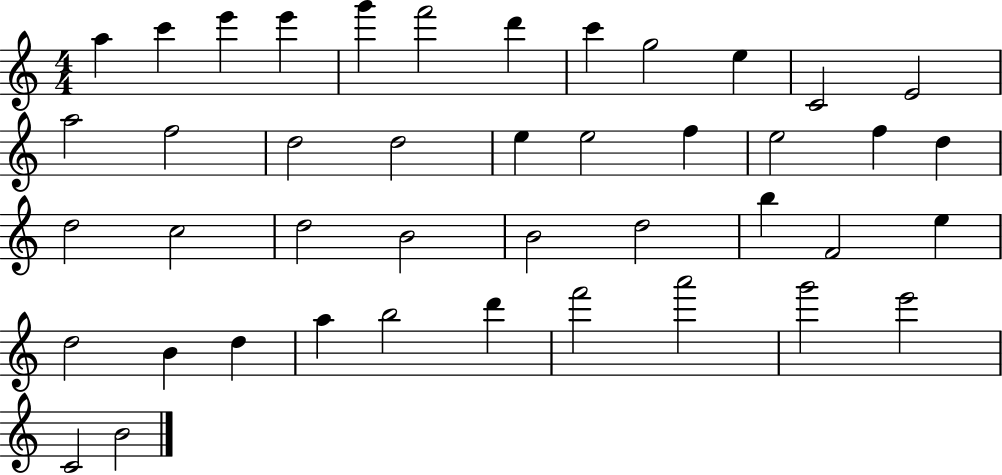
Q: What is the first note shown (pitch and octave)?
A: A5